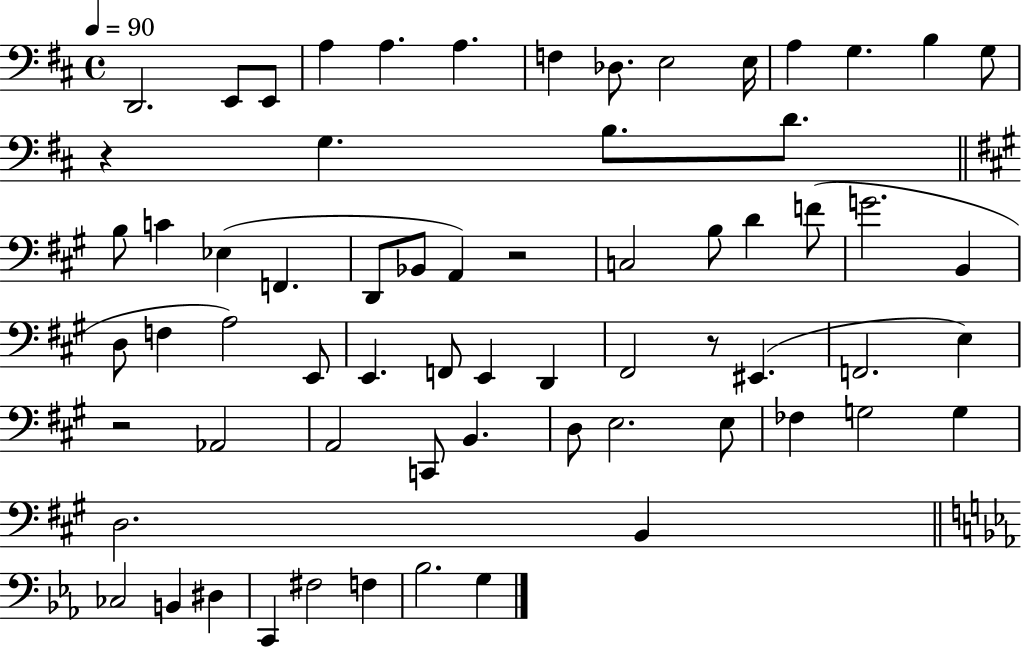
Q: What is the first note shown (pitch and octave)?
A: D2